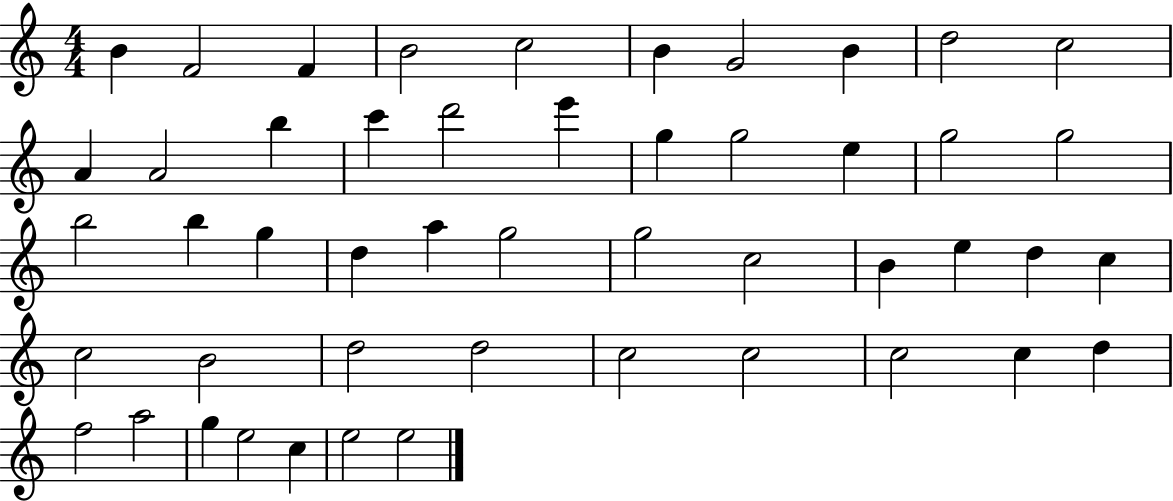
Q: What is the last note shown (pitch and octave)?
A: E5